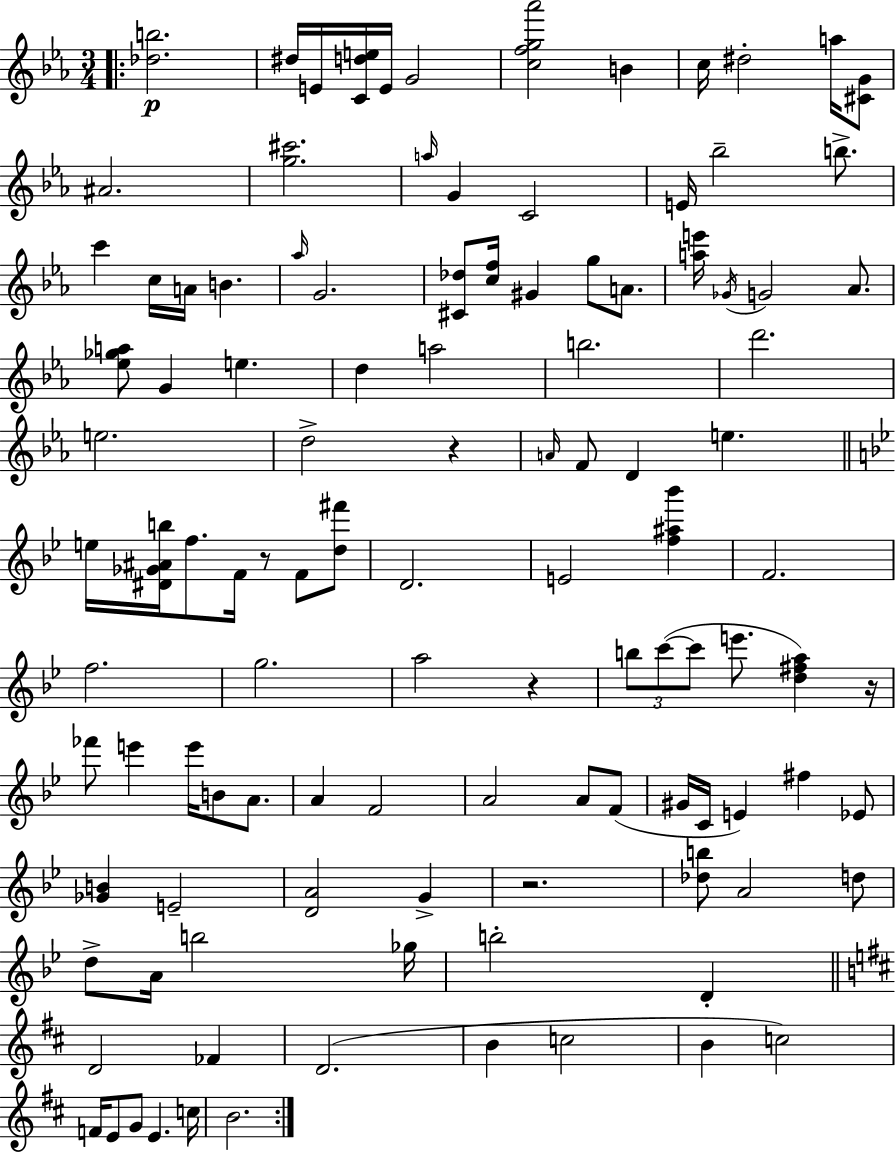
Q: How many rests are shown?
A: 5